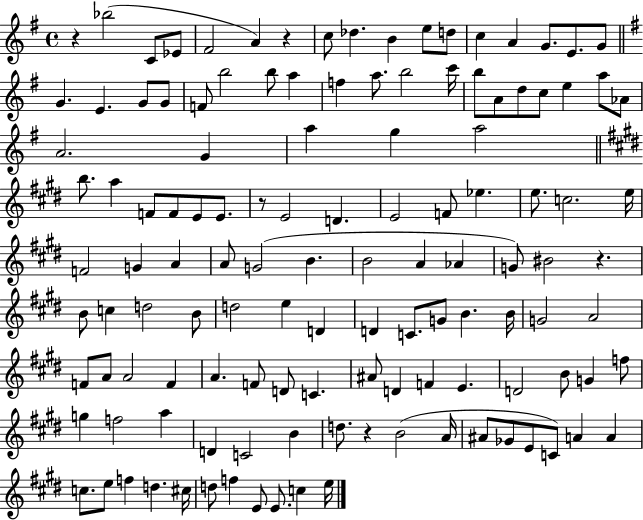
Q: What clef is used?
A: treble